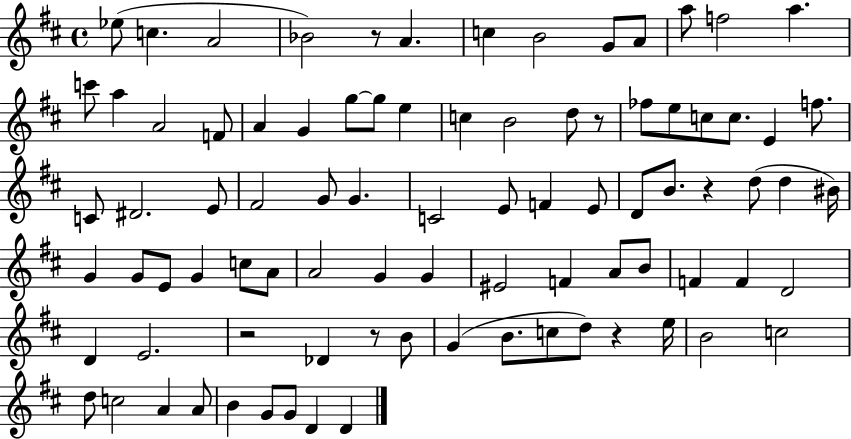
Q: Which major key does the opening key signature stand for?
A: D major